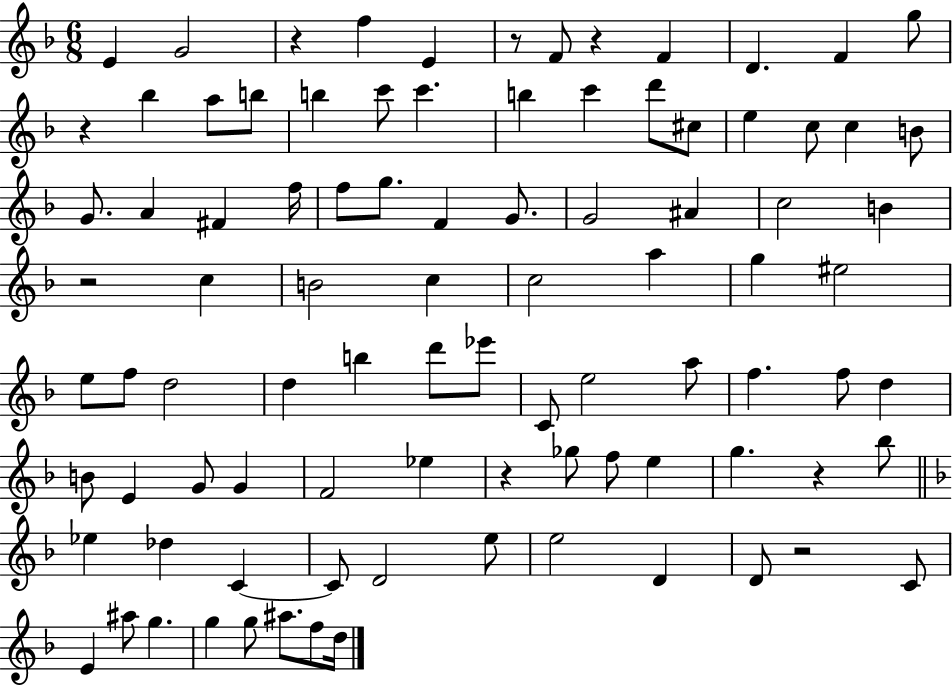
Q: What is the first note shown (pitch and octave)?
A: E4